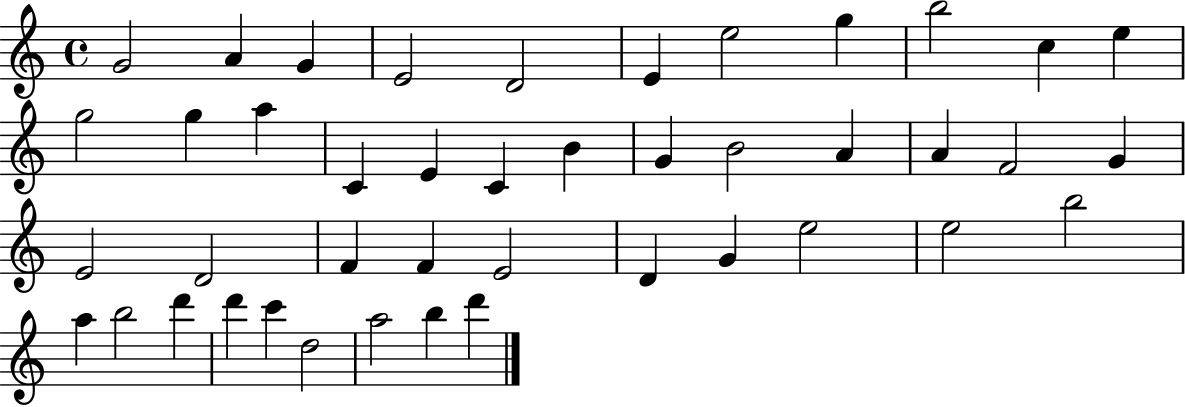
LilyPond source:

{
  \clef treble
  \time 4/4
  \defaultTimeSignature
  \key c \major
  g'2 a'4 g'4 | e'2 d'2 | e'4 e''2 g''4 | b''2 c''4 e''4 | \break g''2 g''4 a''4 | c'4 e'4 c'4 b'4 | g'4 b'2 a'4 | a'4 f'2 g'4 | \break e'2 d'2 | f'4 f'4 e'2 | d'4 g'4 e''2 | e''2 b''2 | \break a''4 b''2 d'''4 | d'''4 c'''4 d''2 | a''2 b''4 d'''4 | \bar "|."
}